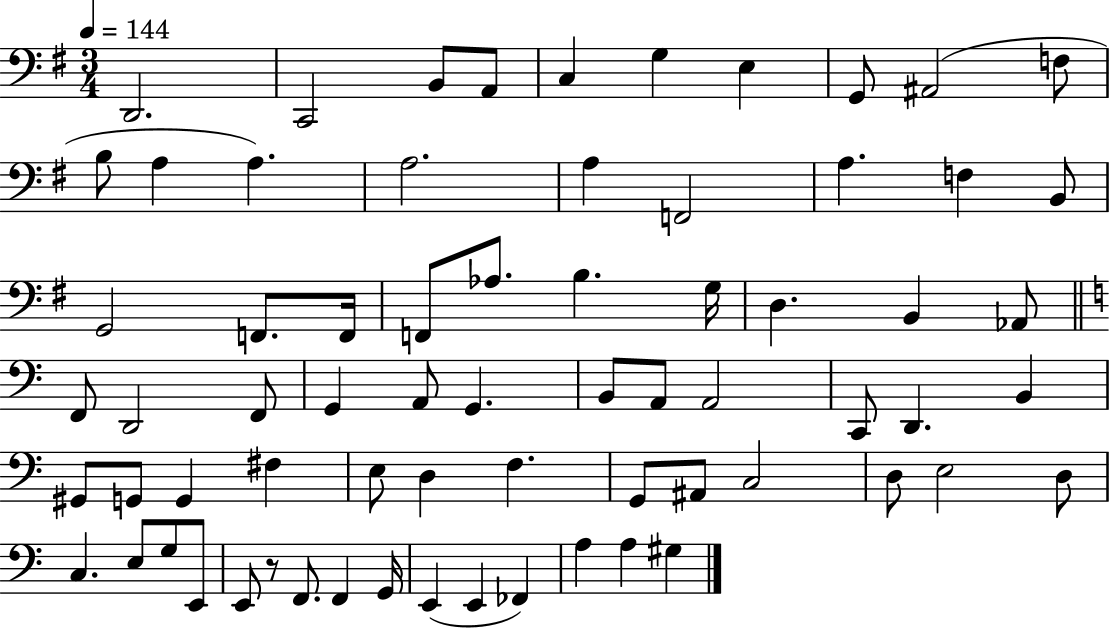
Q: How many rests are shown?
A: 1